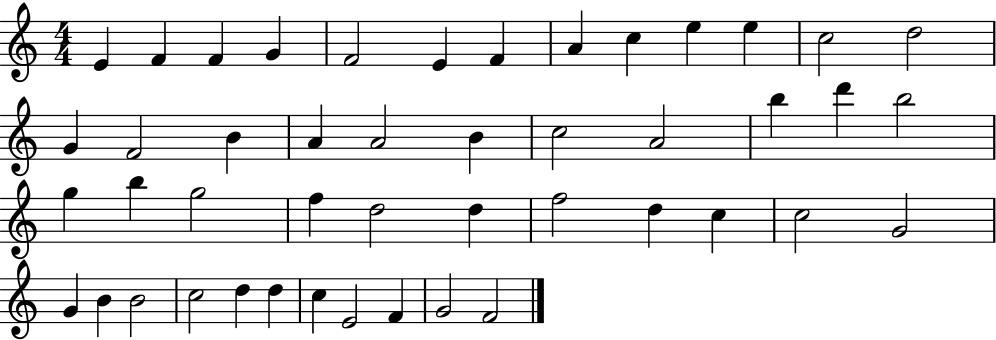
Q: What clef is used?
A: treble